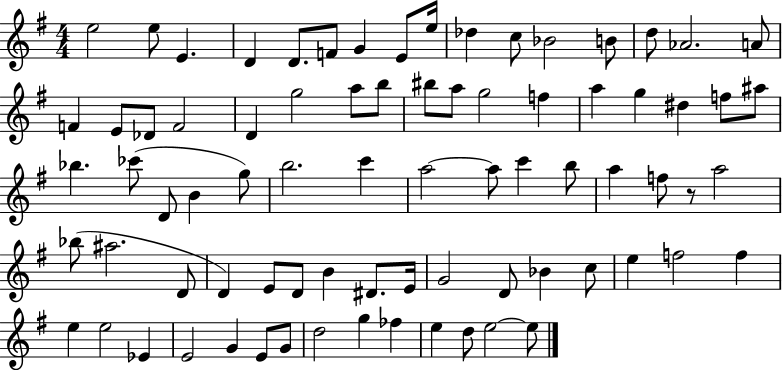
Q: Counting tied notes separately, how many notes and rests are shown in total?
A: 78